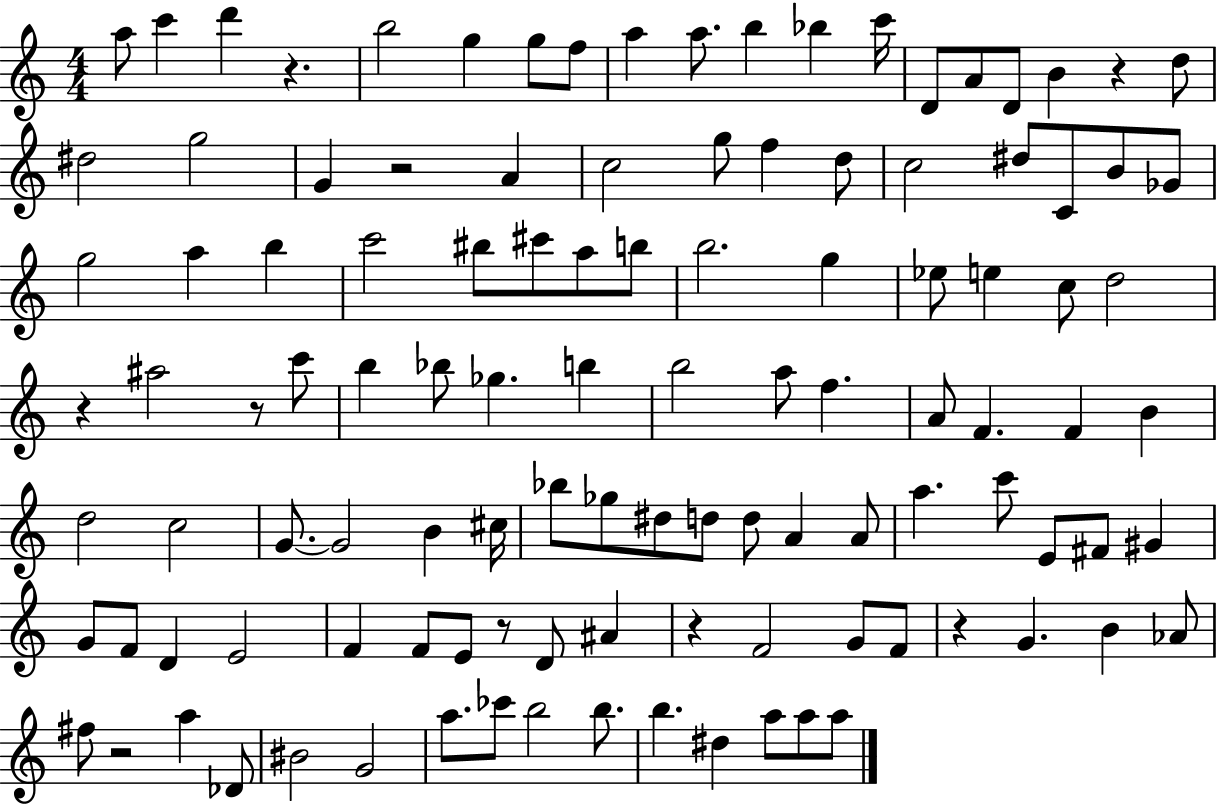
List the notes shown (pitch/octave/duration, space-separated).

A5/e C6/q D6/q R/q. B5/h G5/q G5/e F5/e A5/q A5/e. B5/q Bb5/q C6/s D4/e A4/e D4/e B4/q R/q D5/e D#5/h G5/h G4/q R/h A4/q C5/h G5/e F5/q D5/e C5/h D#5/e C4/e B4/e Gb4/e G5/h A5/q B5/q C6/h B#5/e C#6/e A5/e B5/e B5/h. G5/q Eb5/e E5/q C5/e D5/h R/q A#5/h R/e C6/e B5/q Bb5/e Gb5/q. B5/q B5/h A5/e F5/q. A4/e F4/q. F4/q B4/q D5/h C5/h G4/e. G4/h B4/q C#5/s Bb5/e Gb5/e D#5/e D5/e D5/e A4/q A4/e A5/q. C6/e E4/e F#4/e G#4/q G4/e F4/e D4/q E4/h F4/q F4/e E4/e R/e D4/e A#4/q R/q F4/h G4/e F4/e R/q G4/q. B4/q Ab4/e F#5/e R/h A5/q Db4/e B#4/h G4/h A5/e. Cb6/e B5/h B5/e. B5/q. D#5/q A5/e A5/e A5/e